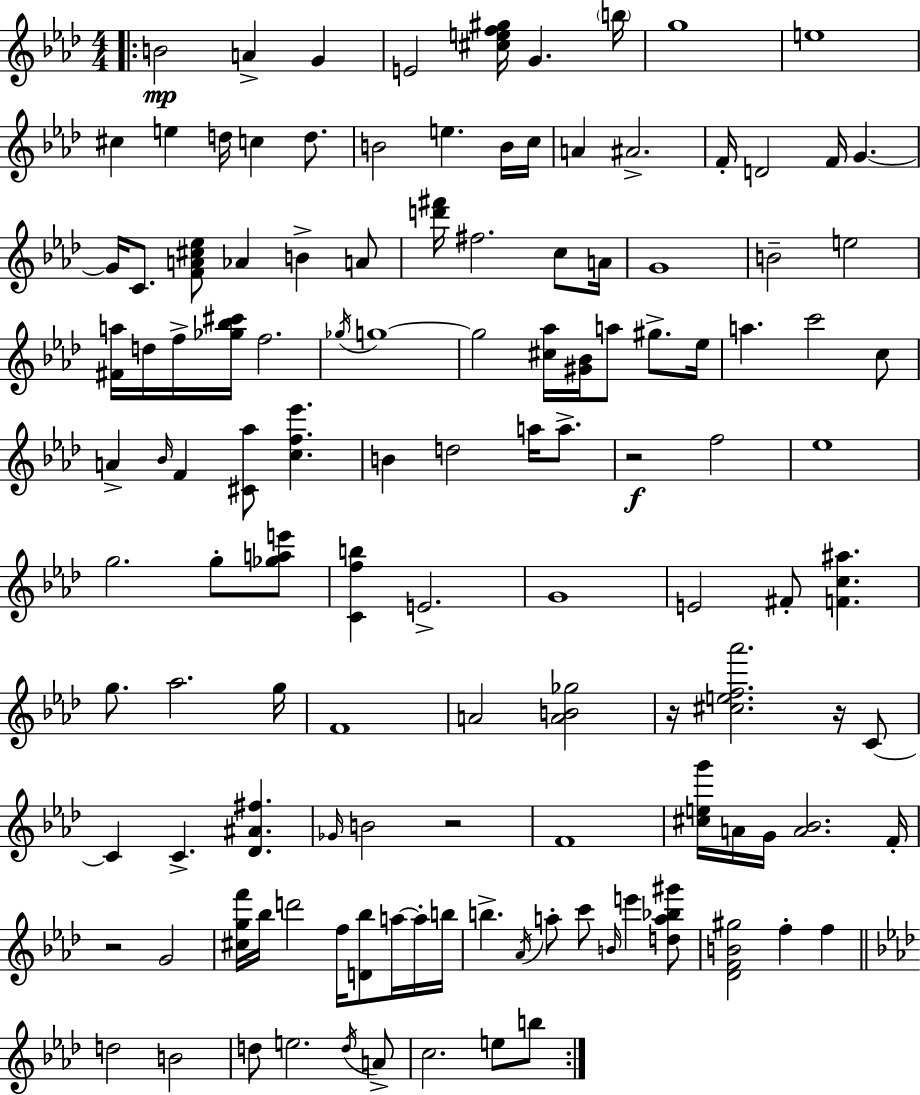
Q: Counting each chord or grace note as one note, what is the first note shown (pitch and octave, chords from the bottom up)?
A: B4